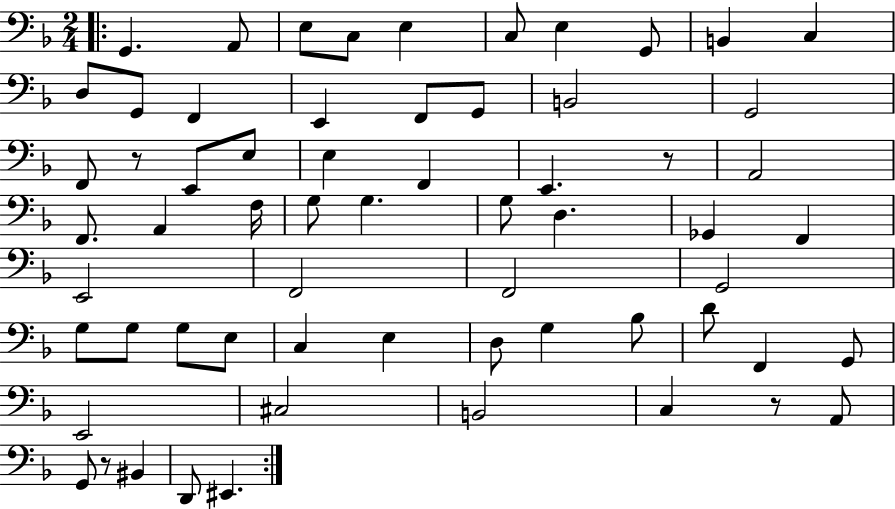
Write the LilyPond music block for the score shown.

{
  \clef bass
  \numericTimeSignature
  \time 2/4
  \key f \major
  \repeat volta 2 { \bar ".|:" g,4. a,8 | e8 c8 e4 | c8 e4 g,8 | b,4 c4 | \break d8 g,8 f,4 | e,4 f,8 g,8 | b,2 | g,2 | \break f,8 r8 e,8 e8 | e4 f,4 | e,4. r8 | a,2 | \break f,8. a,4 f16 | g8 g4. | g8 d4. | ges,4 f,4 | \break e,2 | f,2 | f,2 | g,2 | \break g8 g8 g8 e8 | c4 e4 | d8 g4 bes8 | d'8 f,4 g,8 | \break e,2 | cis2 | b,2 | c4 r8 a,8 | \break g,8 r8 bis,4 | d,8 eis,4. | }
}